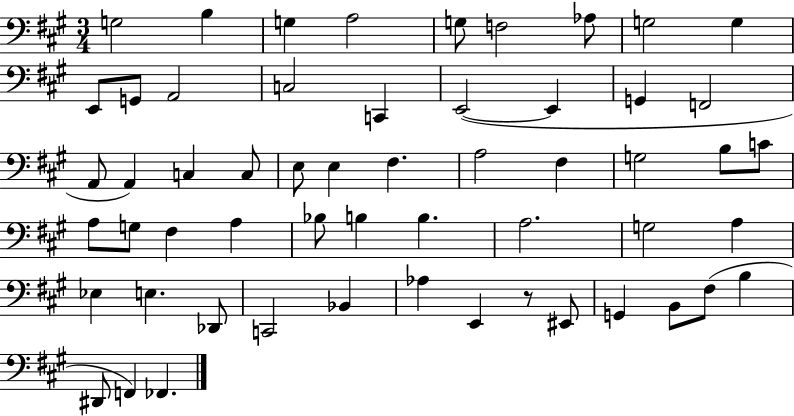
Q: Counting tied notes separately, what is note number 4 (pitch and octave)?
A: A3